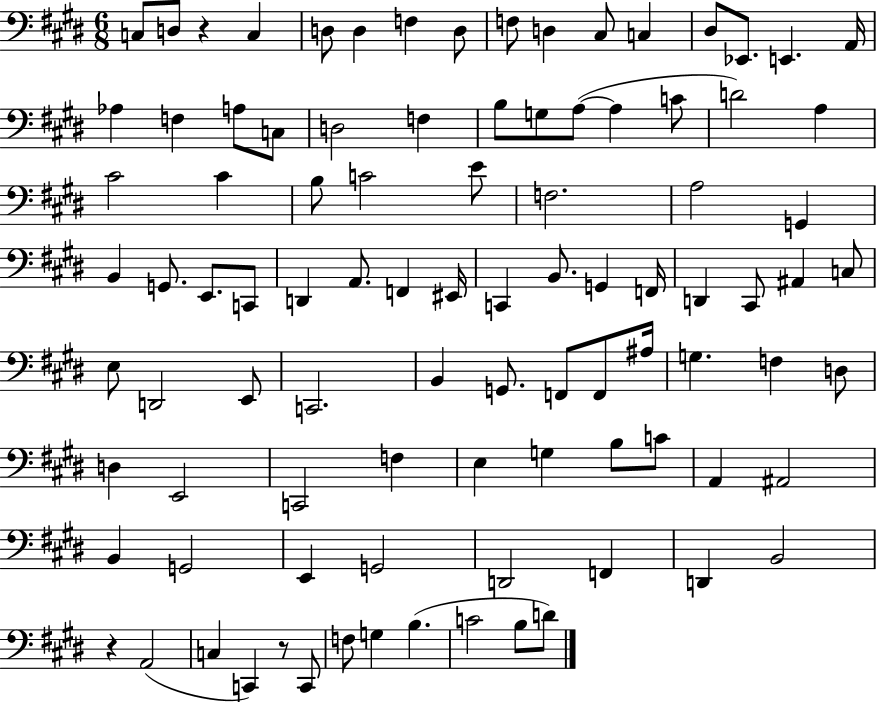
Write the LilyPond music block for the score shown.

{
  \clef bass
  \numericTimeSignature
  \time 6/8
  \key e \major
  c8 d8 r4 c4 | d8 d4 f4 d8 | f8 d4 cis8 c4 | dis8 ees,8. e,4. a,16 | \break aes4 f4 a8 c8 | d2 f4 | b8 g8 a8~( a4 c'8 | d'2) a4 | \break cis'2 cis'4 | b8 c'2 e'8 | f2. | a2 g,4 | \break b,4 g,8. e,8. c,8 | d,4 a,8. f,4 eis,16 | c,4 b,8. g,4 f,16 | d,4 cis,8 ais,4 c8 | \break e8 d,2 e,8 | c,2. | b,4 g,8. f,8 f,8 ais16 | g4. f4 d8 | \break d4 e,2 | c,2 f4 | e4 g4 b8 c'8 | a,4 ais,2 | \break b,4 g,2 | e,4 g,2 | d,2 f,4 | d,4 b,2 | \break r4 a,2( | c4 c,4) r8 c,8 | f8 g4 b4.( | c'2 b8 d'8) | \break \bar "|."
}